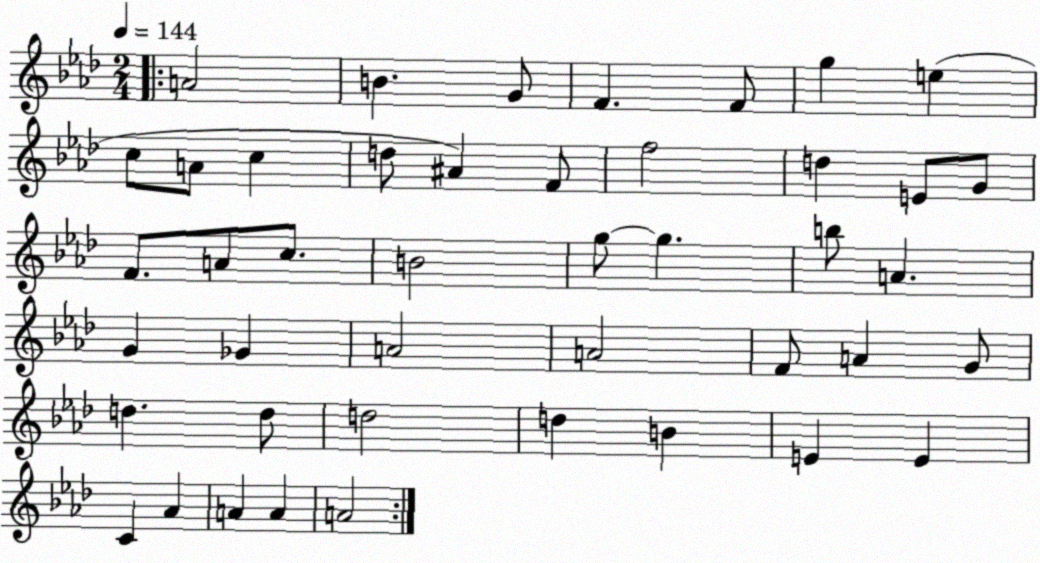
X:1
T:
M:2/4
L:1/8
Q:1/4=144
K:Ab
|: =A4 | =B3 G | F3 F | g2 (=e2 |
c =A c2 | =d ^A2) F | f4 | =d2 =E G |
F3/2 =A c3/2 | =B4 | g- g3 | =b =A3 |
G2 _G2 | =A4 | =A4 | F =A2 G |
=d3 =d | =d4 | =d2 =B2 | =E2 =E2 |
C2 A2 | =A2 =A2 | =A4 :|